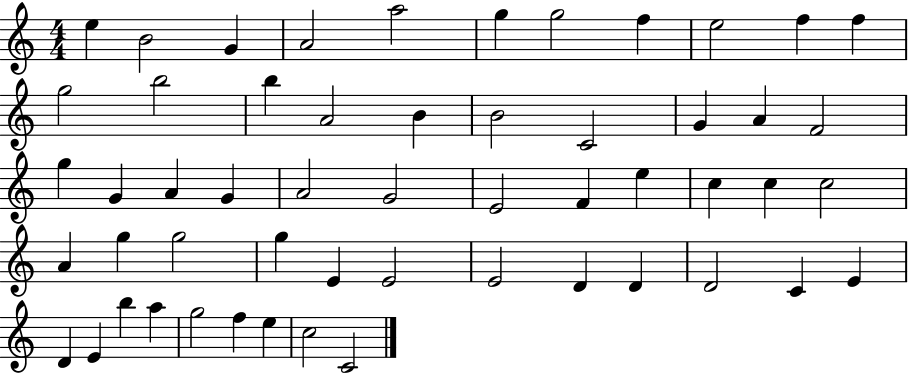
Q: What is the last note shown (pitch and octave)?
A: C4